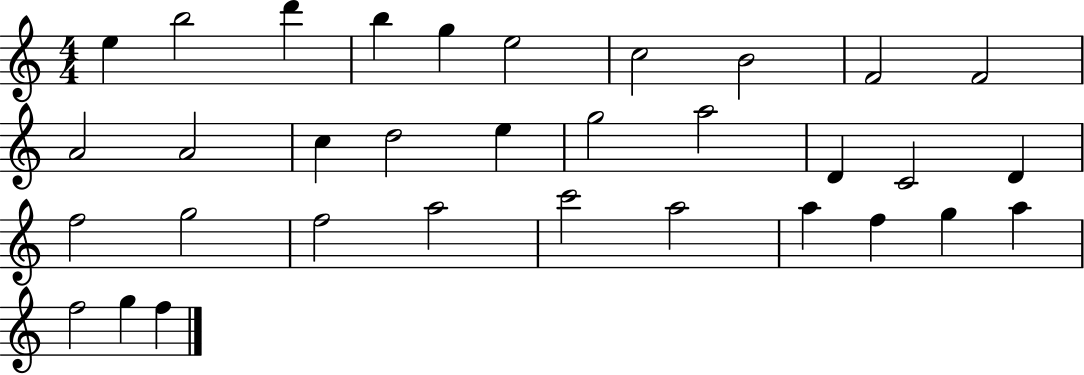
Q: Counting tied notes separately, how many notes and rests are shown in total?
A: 33